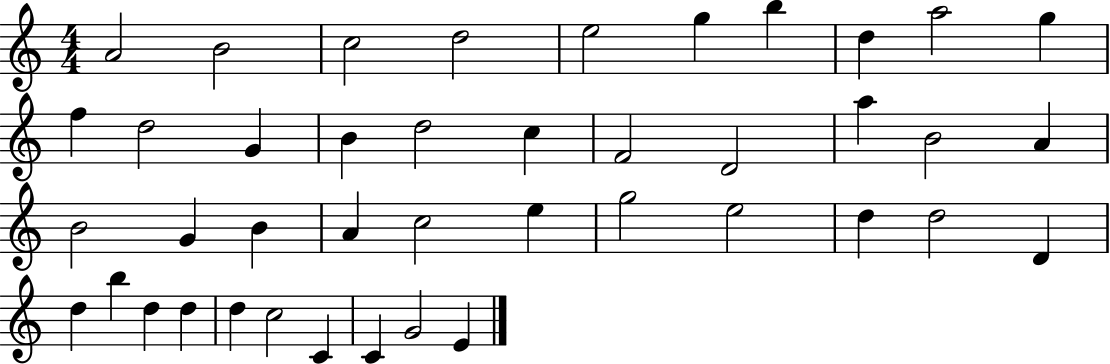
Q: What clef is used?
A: treble